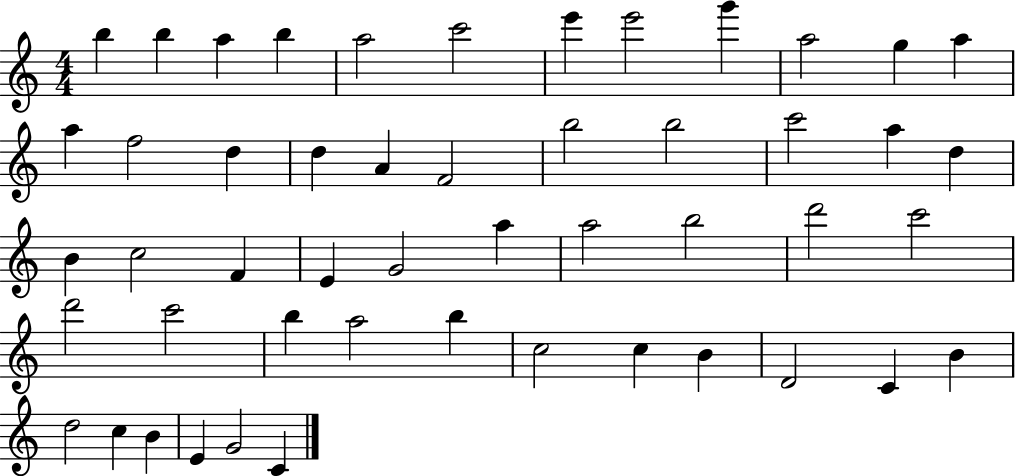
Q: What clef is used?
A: treble